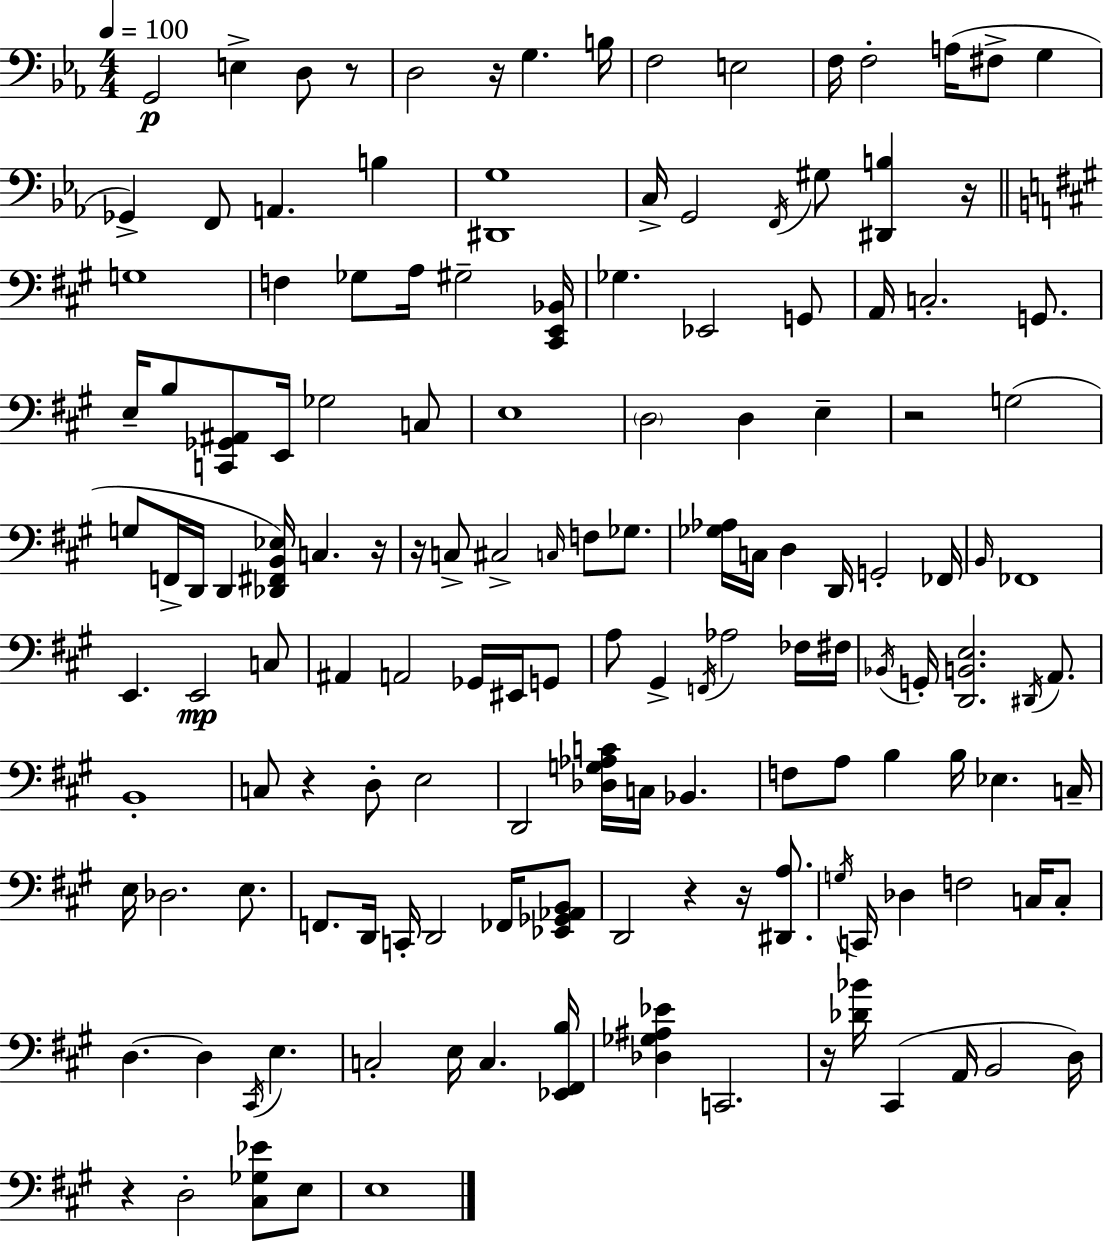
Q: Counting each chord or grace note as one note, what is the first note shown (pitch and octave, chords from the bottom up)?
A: G2